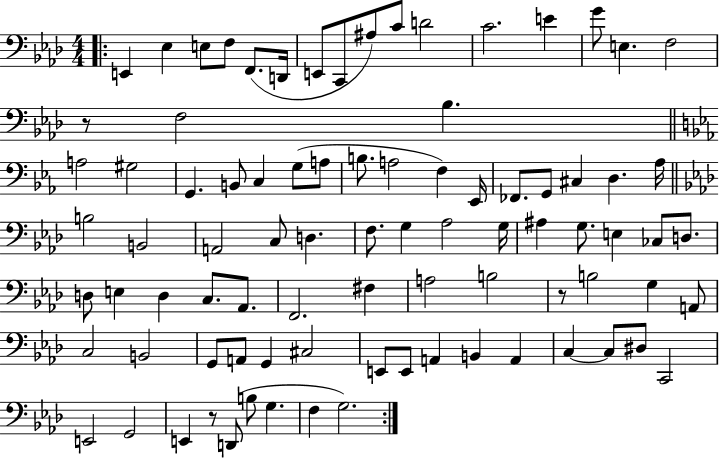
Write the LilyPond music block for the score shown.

{
  \clef bass
  \numericTimeSignature
  \time 4/4
  \key aes \major
  \repeat volta 2 { \bar ".|:" e,4 ees4 e8 f8 f,8.( d,16 | e,8 c,8 ais8) c'8 d'2 | c'2. e'4 | g'8 e4. f2 | \break r8 f2 bes4. | \bar "||" \break \key c \minor a2 gis2 | g,4. b,8 c4 g8( a8 | b8. a2 f4) ees,16 | fes,8. g,8 cis4 d4. aes16 | \break \bar "||" \break \key aes \major b2 b,2 | a,2 c8 d4. | f8. g4 aes2 g16 | ais4 g8. e4 ces8 d8. | \break d8 e4 d4 c8. aes,8. | f,2. fis4 | a2 b2 | r8 b2 g4 a,8 | \break c2 b,2 | g,8 a,8 g,4 cis2 | e,8 e,8 a,4 b,4 a,4 | c4~ c8 dis8 c,2 | \break e,2 g,2 | e,4 r8 d,8( b8 g4. | f4 g2.) | }
}